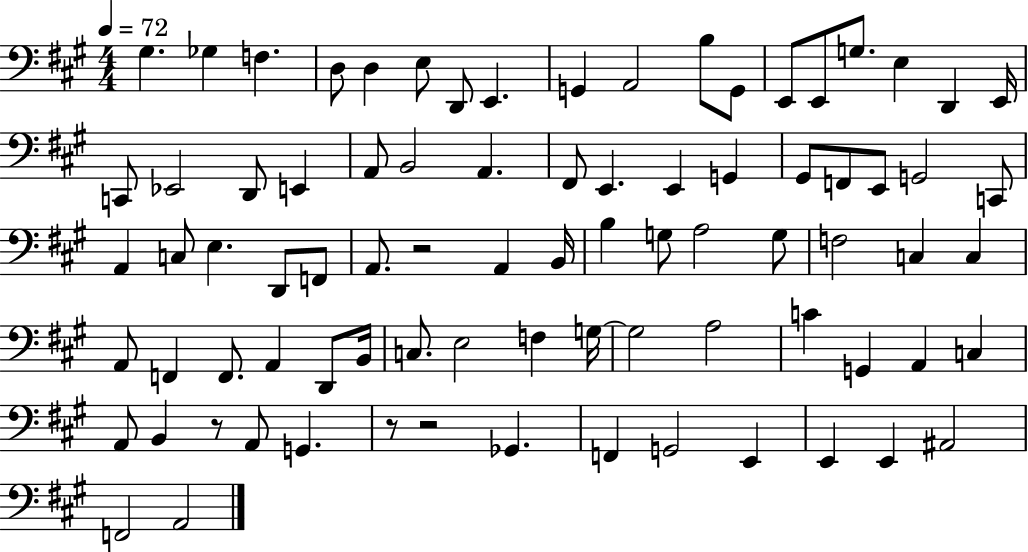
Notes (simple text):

G#3/q. Gb3/q F3/q. D3/e D3/q E3/e D2/e E2/q. G2/q A2/h B3/e G2/e E2/e E2/e G3/e. E3/q D2/q E2/s C2/e Eb2/h D2/e E2/q A2/e B2/h A2/q. F#2/e E2/q. E2/q G2/q G#2/e F2/e E2/e G2/h C2/e A2/q C3/e E3/q. D2/e F2/e A2/e. R/h A2/q B2/s B3/q G3/e A3/h G3/e F3/h C3/q C3/q A2/e F2/q F2/e. A2/q D2/e B2/s C3/e. E3/h F3/q G3/s G3/h A3/h C4/q G2/q A2/q C3/q A2/e B2/q R/e A2/e G2/q. R/e R/h Gb2/q. F2/q G2/h E2/q E2/q E2/q A#2/h F2/h A2/h